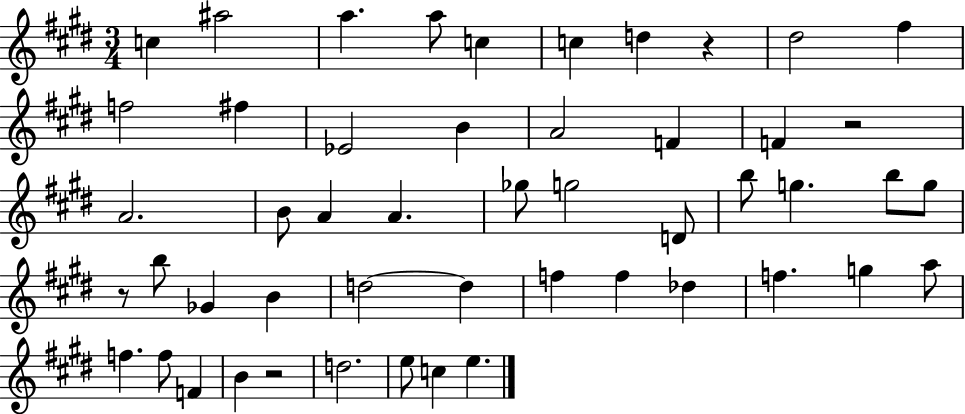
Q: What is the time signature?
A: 3/4